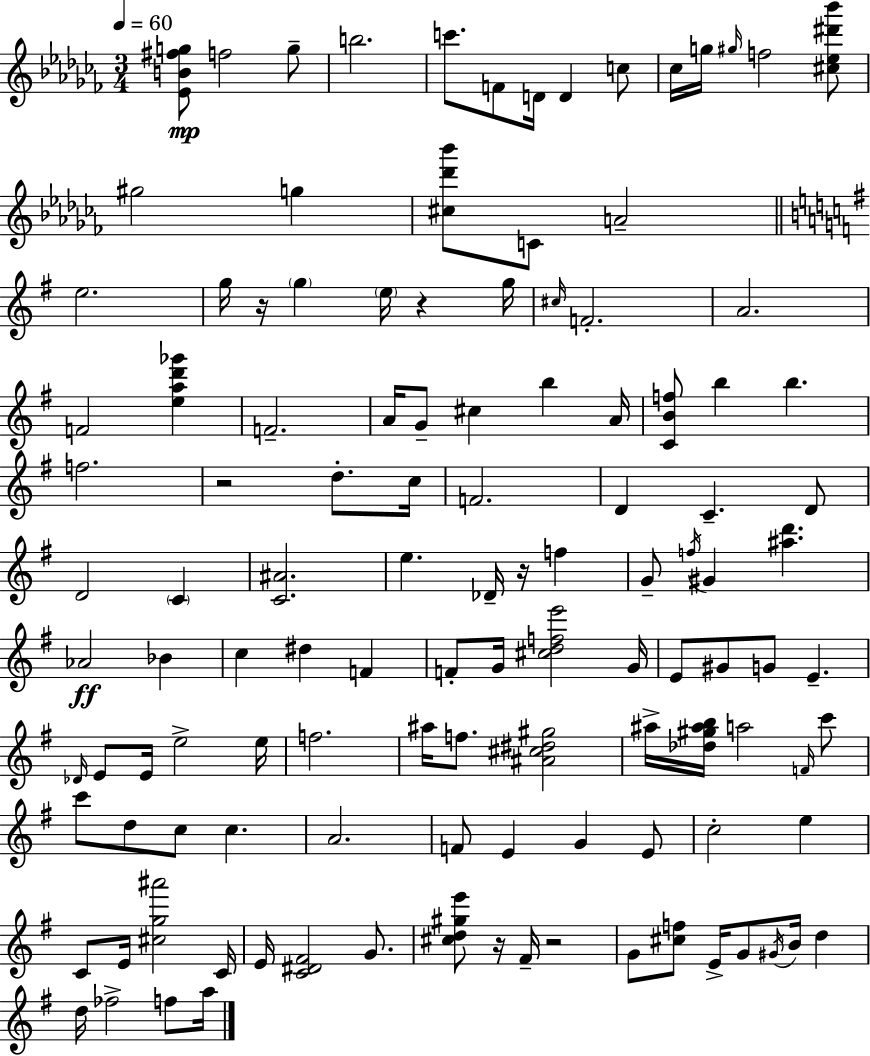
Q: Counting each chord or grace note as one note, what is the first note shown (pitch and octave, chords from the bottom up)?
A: [Eb4,B4,F#5,G5]